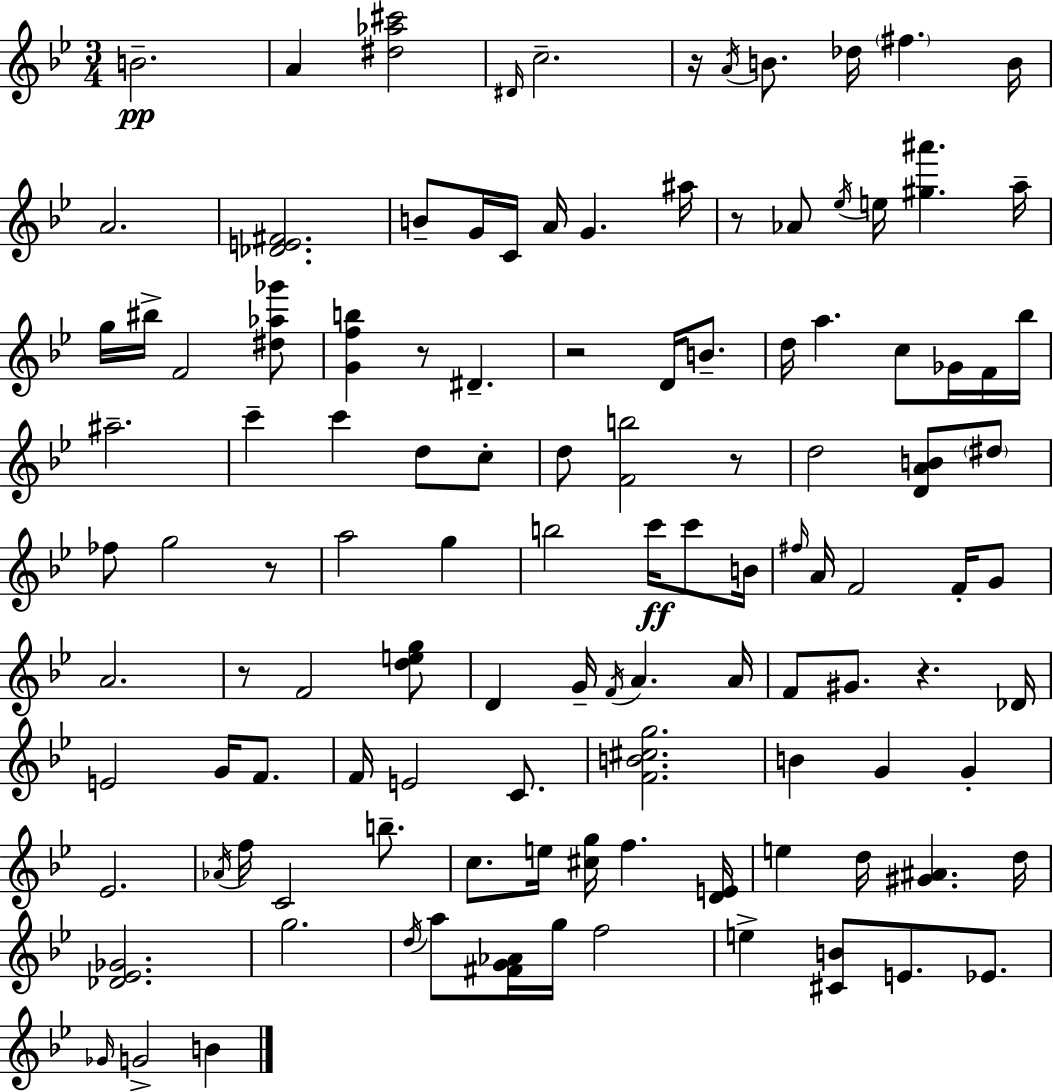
B4/h. A4/q [D#5,Ab5,C#6]/h {D#4/s} C5/h. R/s {A4/s} B4/e. Db5/s F#5/q. B4/s A4/h. [Db4,E4,F#4]/h. B4/e G4/s C4/s A4/s G4/q. A#5/s R/e Ab4/e {Eb5/s} E5/s [G#5,A#6]/q. A5/s G5/s B#5/s F4/h [D#5,Ab5,Gb6]/e [G4,F5,B5]/q R/e D#4/q. R/h D4/s B4/e. D5/s A5/q. C5/e Gb4/s F4/s Bb5/s A#5/h. C6/q C6/q D5/e C5/e D5/e [F4,B5]/h R/e D5/h [D4,A4,B4]/e D#5/e Fb5/e G5/h R/e A5/h G5/q B5/h C6/s C6/e B4/s {F#5/s} A4/s F4/h F4/s G4/e A4/h. R/e F4/h [D5,E5,G5]/e D4/q G4/s {F4/s} A4/q. A4/s F4/e G#4/e. R/q. Db4/s E4/h G4/s F4/e. F4/s E4/h C4/e. [F4,B4,C#5,G5]/h. B4/q G4/q G4/q Eb4/h. {Ab4/s} F5/s C4/h B5/e. C5/e. E5/s [C#5,G5]/s F5/q. [D4,E4]/s E5/q D5/s [G#4,A#4]/q. D5/s [Db4,Eb4,Gb4]/h. G5/h. {D5/s} A5/e [F#4,G4,Ab4]/s G5/s F5/h E5/q [C#4,B4]/e E4/e. Eb4/e. {Gb4/s} G4/h B4/q